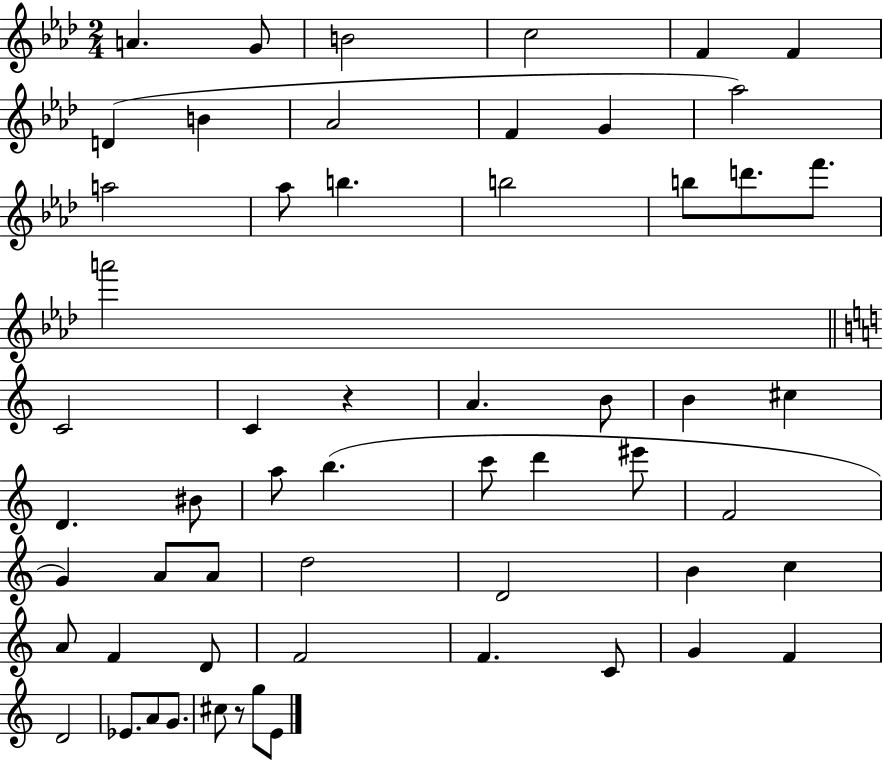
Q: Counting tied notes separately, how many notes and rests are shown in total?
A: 58